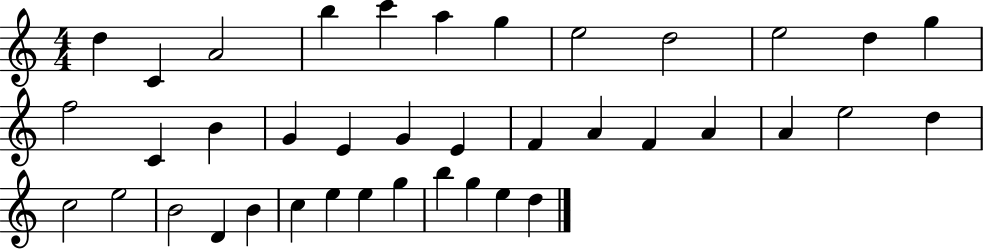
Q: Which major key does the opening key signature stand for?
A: C major